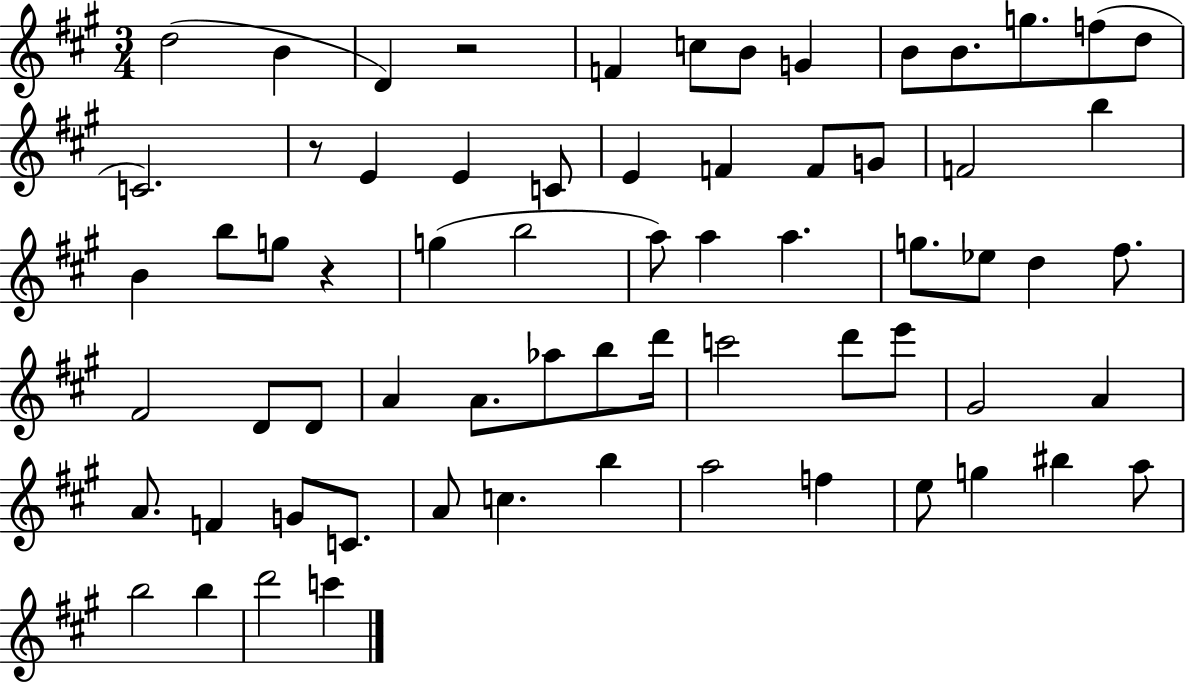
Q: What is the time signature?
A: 3/4